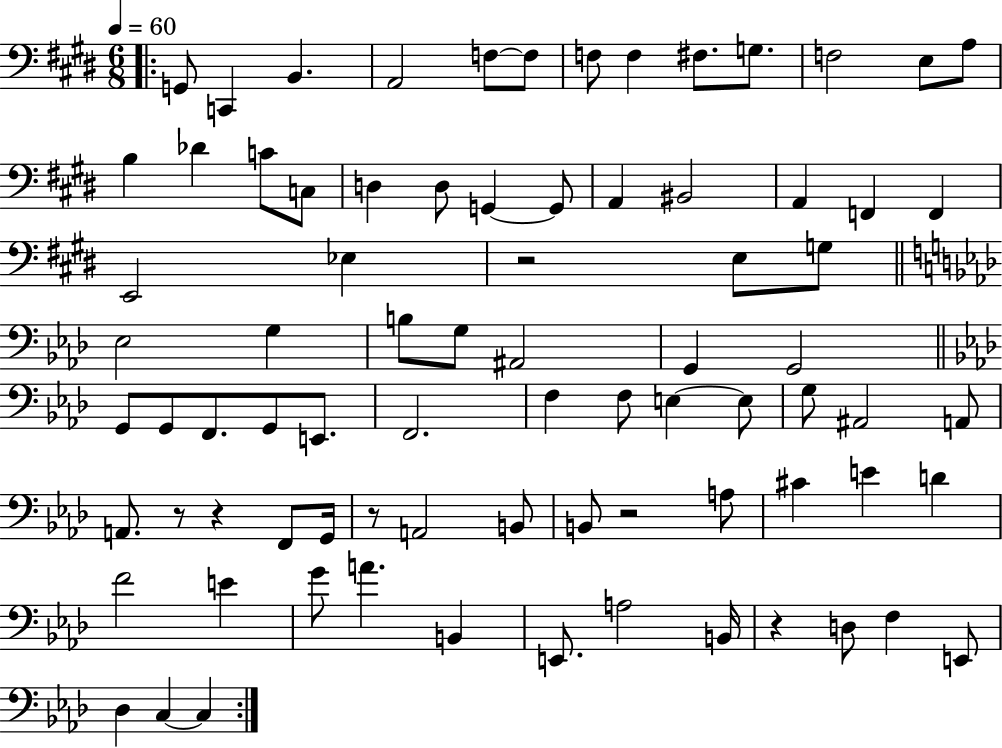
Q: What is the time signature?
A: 6/8